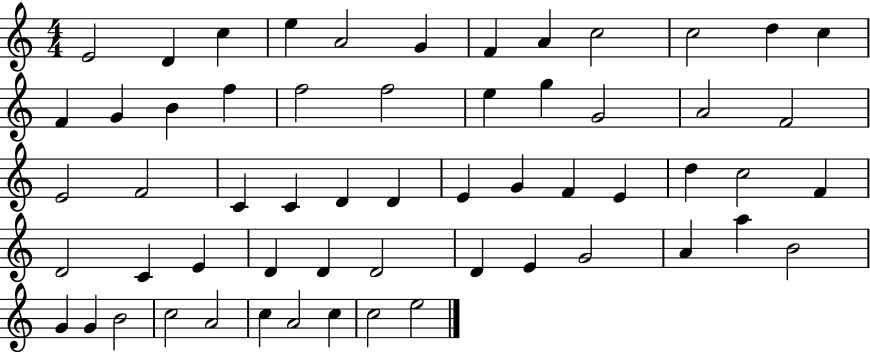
X:1
T:
M:4/4
L:1/8
K:C
E4 D2 c2 | e2 A4 G2 | F2 A2 c4 | c4 d2 c2 |
F2 G2 B2 f2 | f4 f4 | e2 g2 G4 | A4 F4 |
E4 F4 | C2 C2 D2 D2 | E2 G2 F2 E2 | d2 c4 F2 |
D4 C2 E2 | D2 D2 D4 | D2 E2 G4 | A2 a2 B4 |
G2 G2 B4 | c4 A4 | c2 A4 c2 | c4 e4 |]